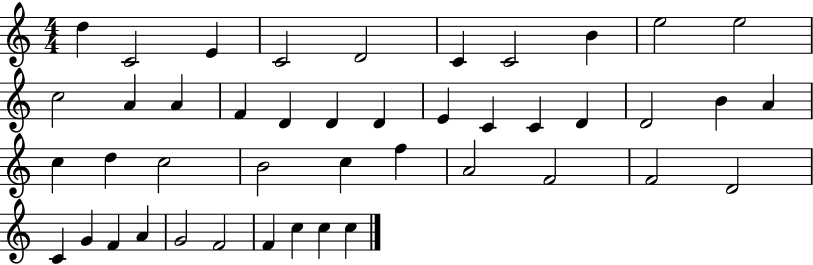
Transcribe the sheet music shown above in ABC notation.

X:1
T:
M:4/4
L:1/8
K:C
d2 C4 E2 | C4 D4 | C2 C4 B2 | e4 e4 |
c4 A2 A2 | F2 D2 D2 D2 | E2 C2 C2 D2 | D4 B2 A2 |
c2 d2 c4 | B4 c2 f2 | A4 F4 | F4 D4 |
C2 G2 F2 A2 | G4 F4 | F2 c2 c2 c2 |]